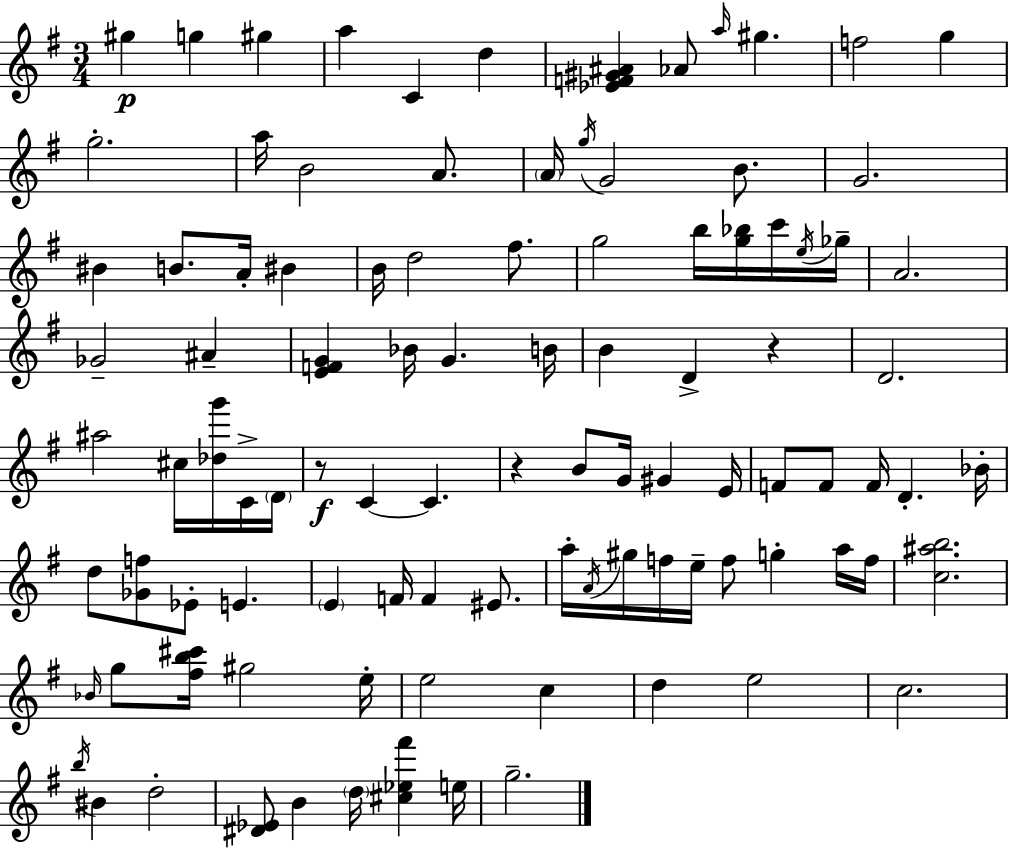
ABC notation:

X:1
T:
M:3/4
L:1/8
K:G
!p!^g2 =g2 ^g2 | a2 C2 d2 | [_E=F^G^A]2 _A {=a/2} ^g3 | =f4 g2 |
.g6 | a/2 B4 A3/2 | A/2 {/g/2} G4 B3/2 | G6 |
^B2 =B3/2 .A/2 ^B2 | B/2 d4 f3/2 | g4 b/2 [g_b]/2 c'/2 {/e/2} !tenuto!_g/2 | A6 |
!tenuto!_G4 !tenuto!^A2 | [E=FG]2 _B/2 G3 =B/2 | B2 !accent!D2 z2 | D6 |
^a4 ^c/2 [_dg']/2 !accent!=C/2 =D/2 | !f!z C2- C3 | z2 B G/2 ^G2 E/2 | =F =F =F/2 .D3 ._B/2 |
d [_G=f] ._E =E3 | E2 =F/2 =F2 ^E3/2 | .a/2 {/A/2} ^g/2 =f/2 !tenuto!e/2 =f .=g2 a/2 =f/2 | [c^ab]6 |
{_B/2} g [f=b^c']/2 ^g4 .e/2 | e4 c2 | d2 e4 | c6 |
{/b/2} ^B2 .d4 | [^D_E] B2 =d/2 [^c_ef']2 =e/2 | !tenuto!g6 |]